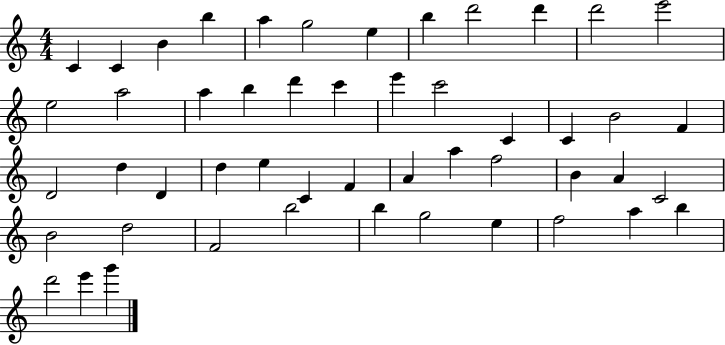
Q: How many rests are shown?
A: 0